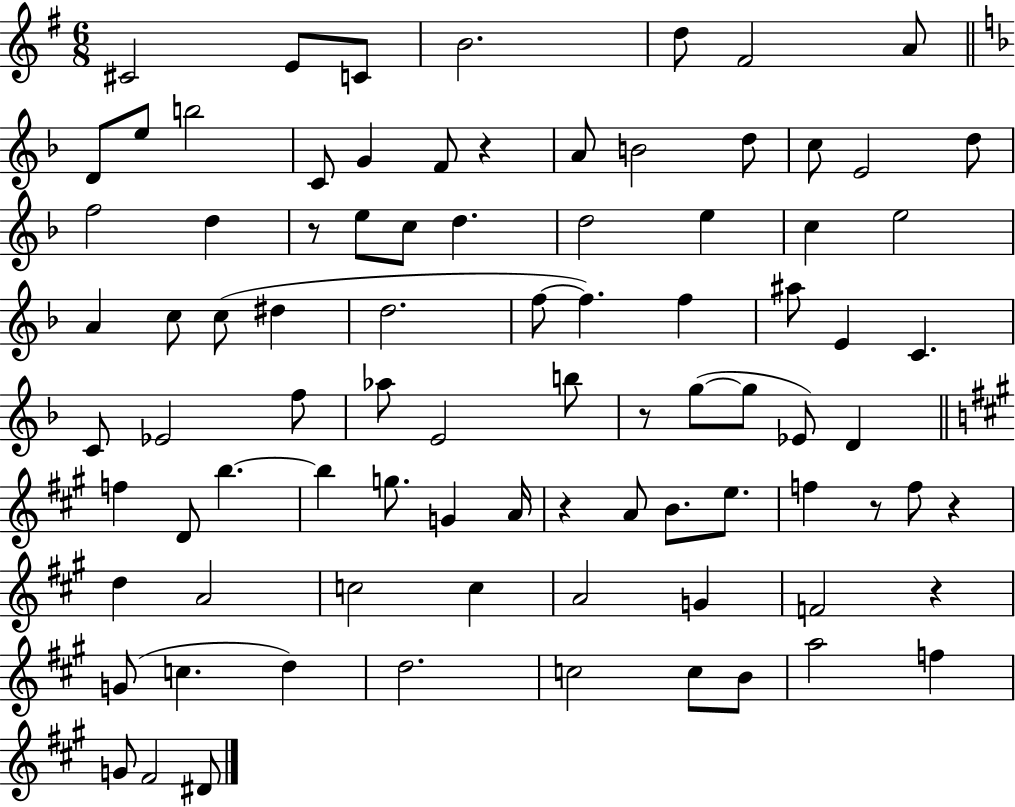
{
  \clef treble
  \numericTimeSignature
  \time 6/8
  \key g \major
  cis'2 e'8 c'8 | b'2. | d''8 fis'2 a'8 | \bar "||" \break \key f \major d'8 e''8 b''2 | c'8 g'4 f'8 r4 | a'8 b'2 d''8 | c''8 e'2 d''8 | \break f''2 d''4 | r8 e''8 c''8 d''4. | d''2 e''4 | c''4 e''2 | \break a'4 c''8 c''8( dis''4 | d''2. | f''8~ f''4.) f''4 | ais''8 e'4 c'4. | \break c'8 ees'2 f''8 | aes''8 e'2 b''8 | r8 g''8~( g''8 ees'8) d'4 | \bar "||" \break \key a \major f''4 d'8 b''4.~ | b''4 g''8. g'4 a'16 | r4 a'8 b'8. e''8. | f''4 r8 f''8 r4 | \break d''4 a'2 | c''2 c''4 | a'2 g'4 | f'2 r4 | \break g'8( c''4. d''4) | d''2. | c''2 c''8 b'8 | a''2 f''4 | \break g'8 fis'2 dis'8 | \bar "|."
}